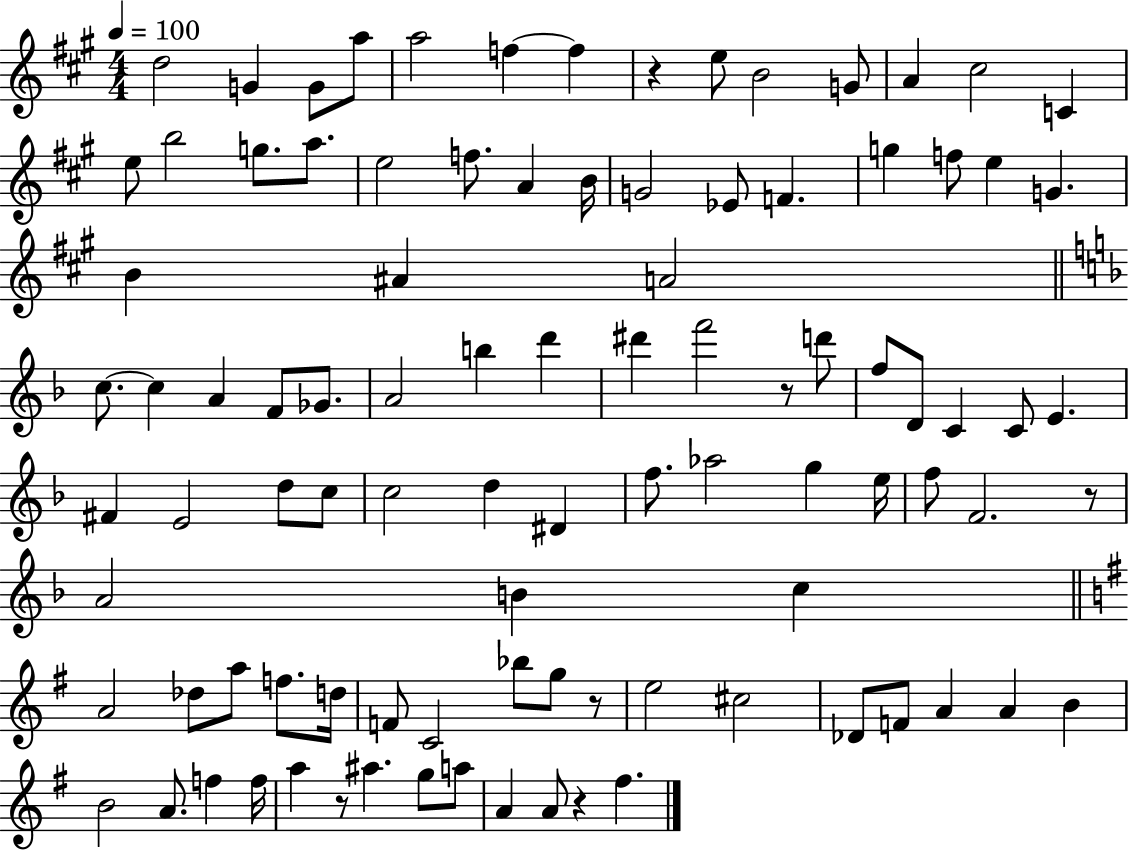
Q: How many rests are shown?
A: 6